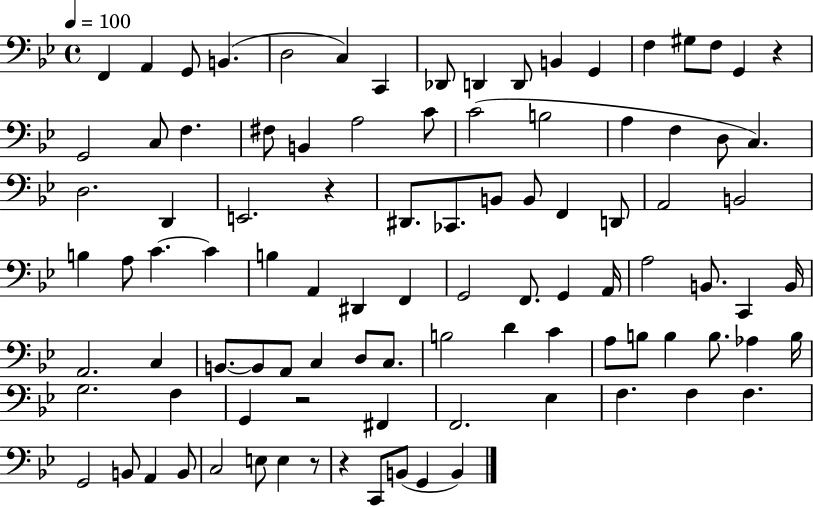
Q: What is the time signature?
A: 4/4